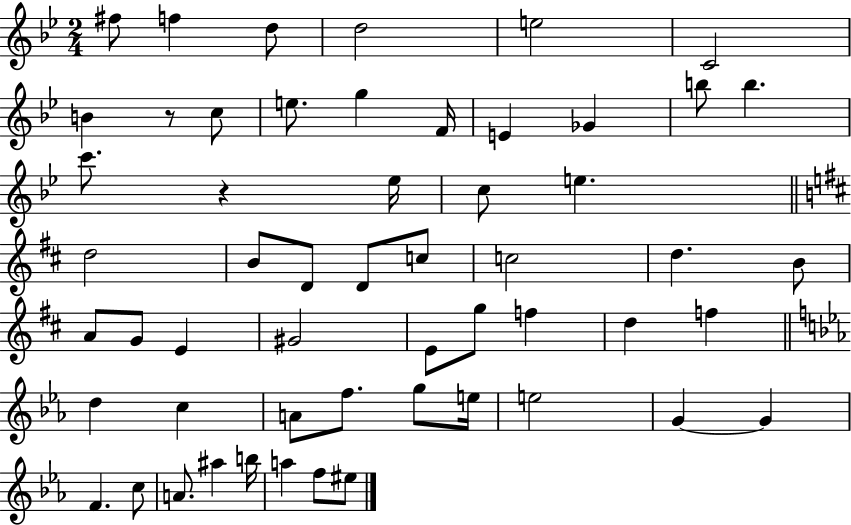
X:1
T:
M:2/4
L:1/8
K:Bb
^f =f2 d | d4 | =e4 | C4 |
=B2 z c | =e3/2 g2 F/2 | =E2 _G2 | =b =b3 |
c'3/2 z2 e/2 | c =e3 ||
K:D
d4 | B D D =c | =c4 | d3 B |
A G E2 | ^G4 | E g =f2 | d2 =f2 ||
K:Eb
d2 c2 | =A f3/2 g =e/2 | =e4 | G2- G2 |
F3 c | =A3/2 ^a2 =b/2 | =a2 f ^e |]